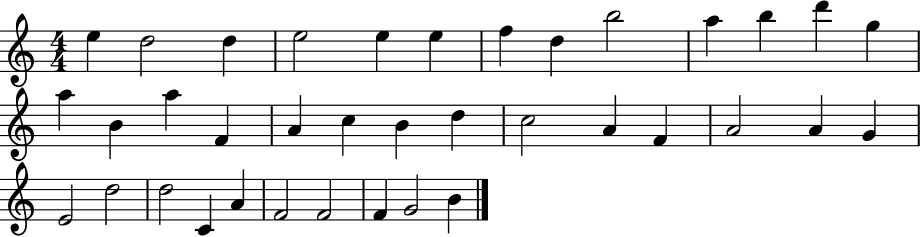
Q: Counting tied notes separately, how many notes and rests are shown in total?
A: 37